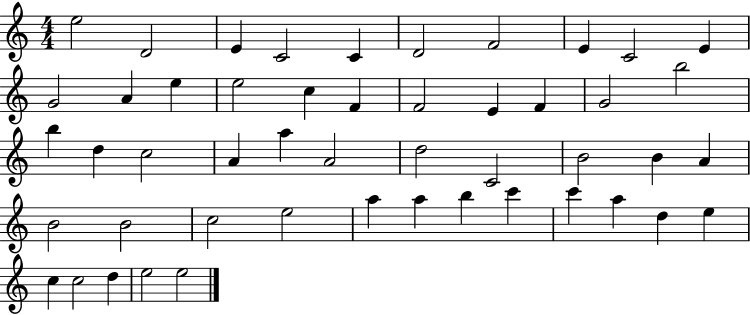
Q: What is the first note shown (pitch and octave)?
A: E5